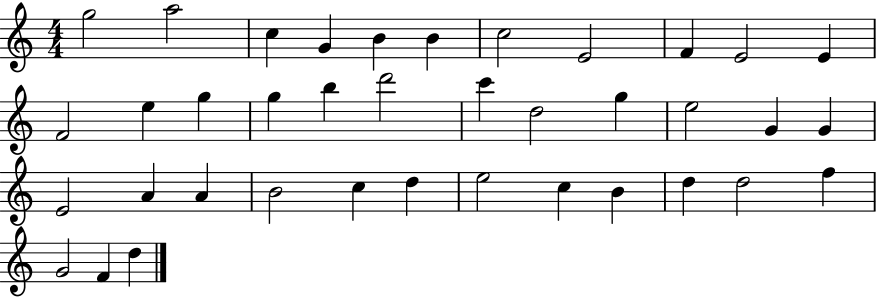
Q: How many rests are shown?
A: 0